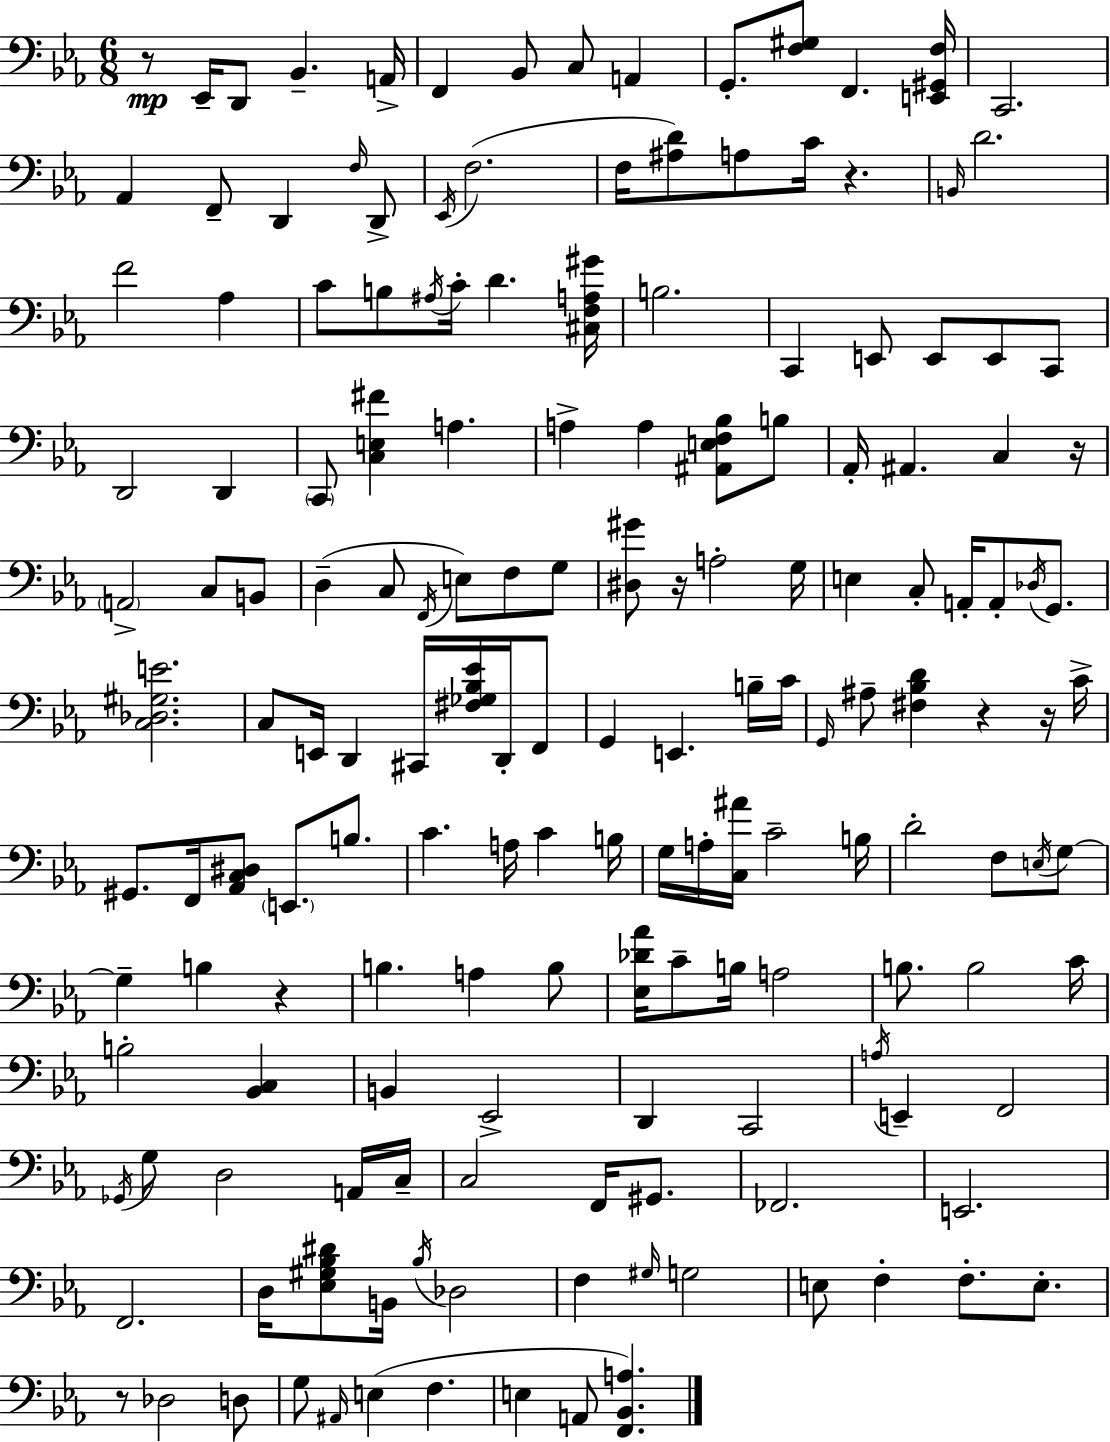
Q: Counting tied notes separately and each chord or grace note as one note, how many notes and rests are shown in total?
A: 165